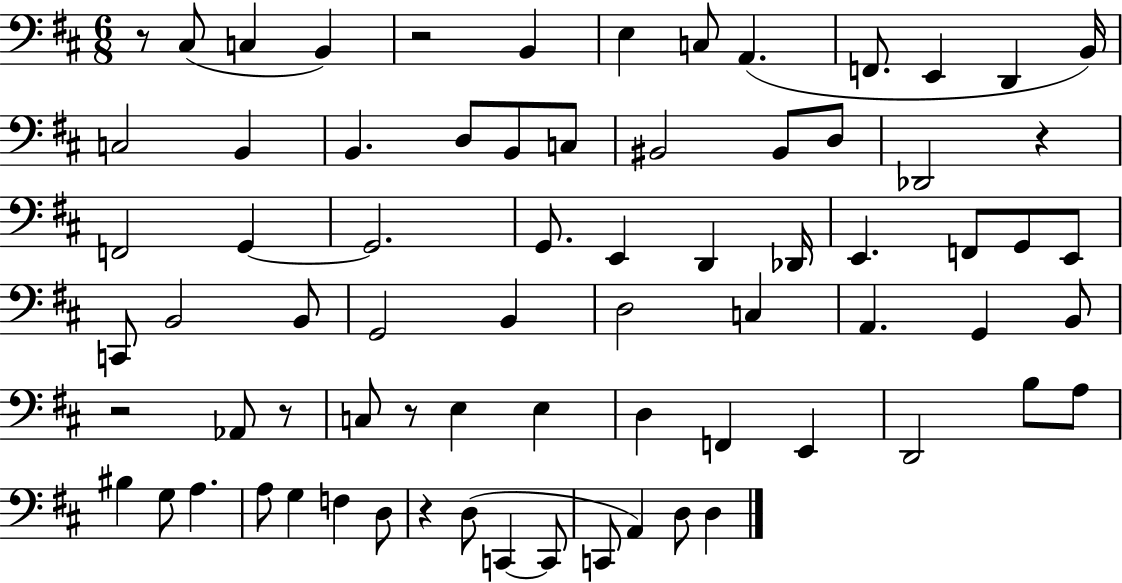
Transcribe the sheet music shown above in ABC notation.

X:1
T:
M:6/8
L:1/8
K:D clef=bass
z (C, =C,2 B,,2) | z4 B,,2 | E,2 =C, (A,,3 | =F,,3/2 E,,2 D,,2 B,,/2) |
=C,4 B,,2 | B,,3 D, B,, =C, | ^B,,4 ^B,, D, | _D,,4 z2 |
=F,,4 G,,2- | G,,6 | G,,3/2 E,,2 D,,2 _D,,/2 | E,,3 =F,, G,, E,, |
=C,, B,,4 B,, | G,,4 B,,2 | D,4 =C,2 | A,,3 G,,2 B,, |
z4 _A,, z | =C, z E,2 E,2 | D,2 =F,,2 E,,2 | D,,4 B, A, |
^B,2 G, A,3 | A, G,2 =F,2 D, | z2 (D, =C,,2- =C,, | =C,, A,,2) D, D,2 |]